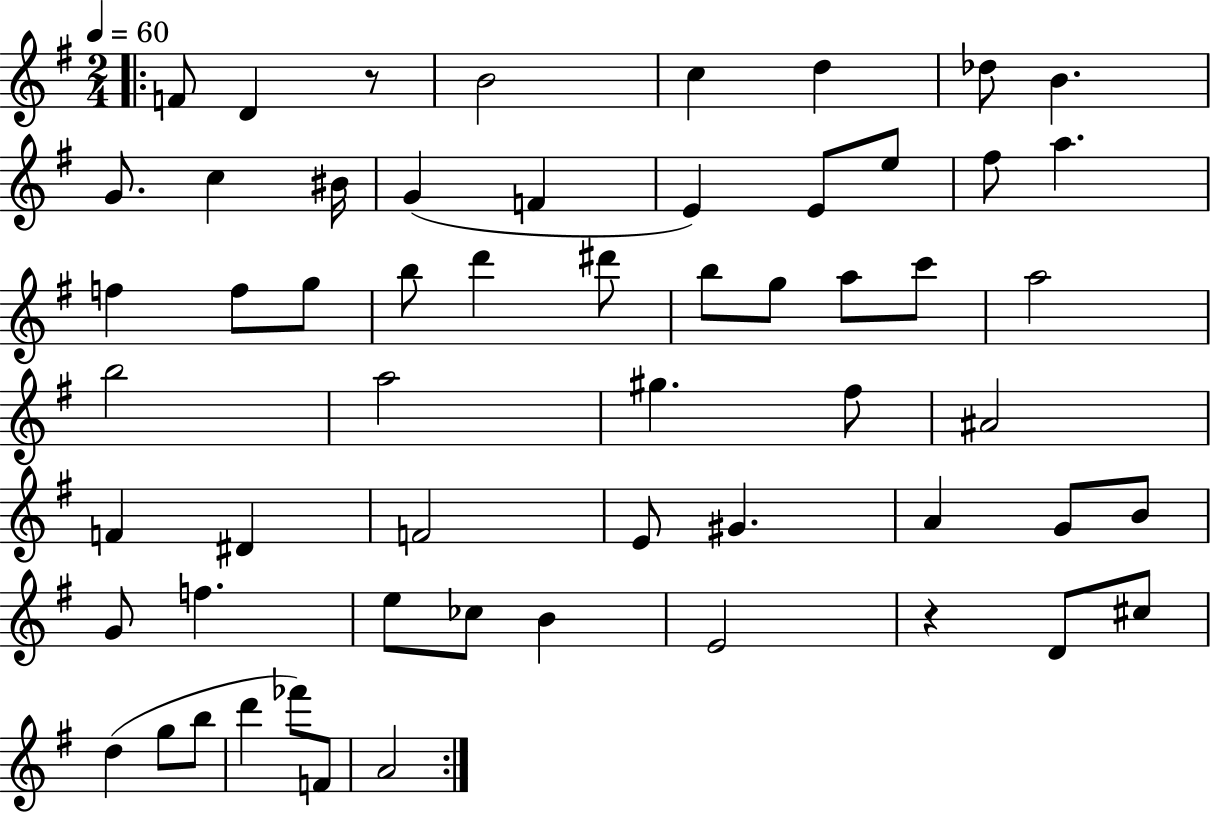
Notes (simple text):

F4/e D4/q R/e B4/h C5/q D5/q Db5/e B4/q. G4/e. C5/q B#4/s G4/q F4/q E4/q E4/e E5/e F#5/e A5/q. F5/q F5/e G5/e B5/e D6/q D#6/e B5/e G5/e A5/e C6/e A5/h B5/h A5/h G#5/q. F#5/e A#4/h F4/q D#4/q F4/h E4/e G#4/q. A4/q G4/e B4/e G4/e F5/q. E5/e Cb5/e B4/q E4/h R/q D4/e C#5/e D5/q G5/e B5/e D6/q Fb6/e F4/e A4/h